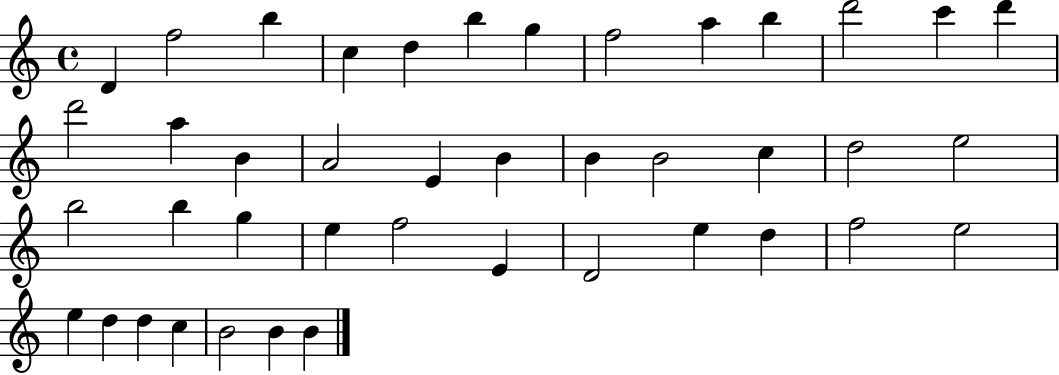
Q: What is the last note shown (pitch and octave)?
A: B4